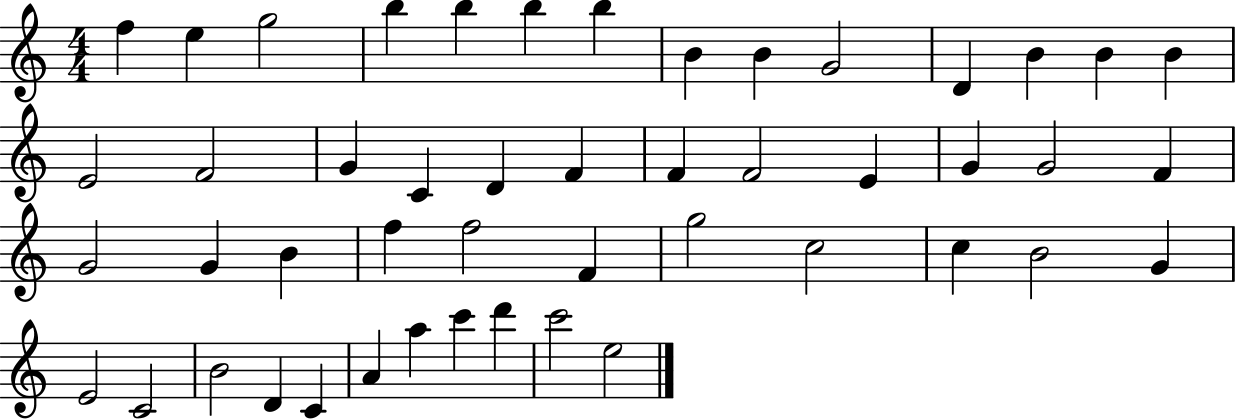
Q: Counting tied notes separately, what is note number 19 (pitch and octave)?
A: D4